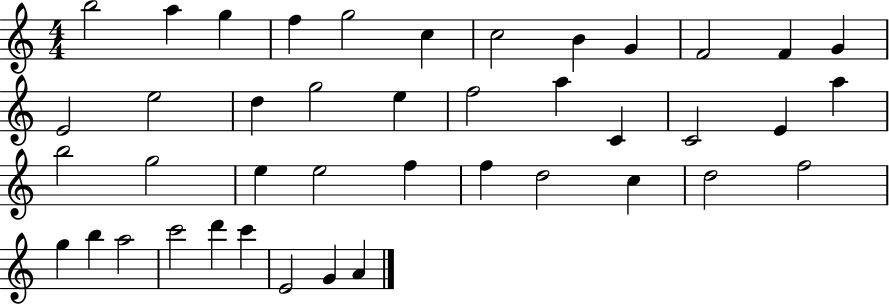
{
  \clef treble
  \numericTimeSignature
  \time 4/4
  \key c \major
  b''2 a''4 g''4 | f''4 g''2 c''4 | c''2 b'4 g'4 | f'2 f'4 g'4 | \break e'2 e''2 | d''4 g''2 e''4 | f''2 a''4 c'4 | c'2 e'4 a''4 | \break b''2 g''2 | e''4 e''2 f''4 | f''4 d''2 c''4 | d''2 f''2 | \break g''4 b''4 a''2 | c'''2 d'''4 c'''4 | e'2 g'4 a'4 | \bar "|."
}